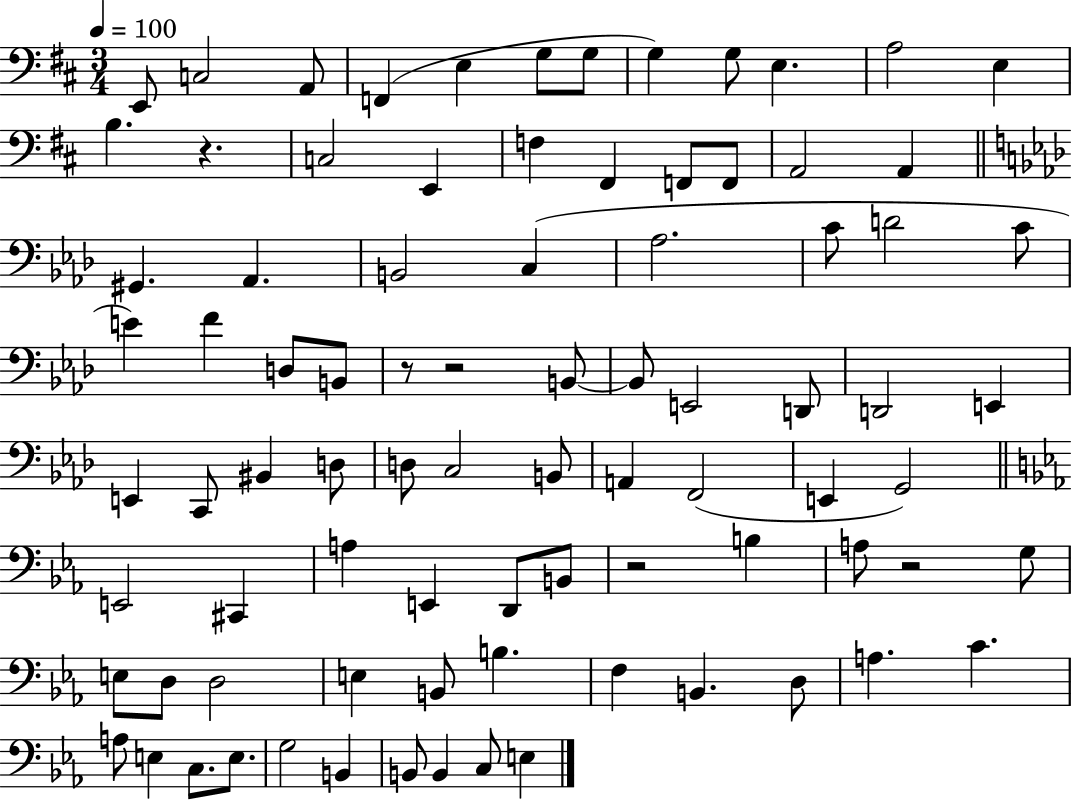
X:1
T:
M:3/4
L:1/8
Q:1/4=100
K:D clef=bass
E,, =C,4 A,, | (=F,,2 E,2 G, G, | G,2) G, E,3 | A,4 E,2 |
B,3 z3 | =C,4 E,,2 | =F,2 ^F,,2 =F,, =F,, | A,,4 A,,2 ||
K:Ab clef=bass
^G,,3 A,,3 | =B,,4 (C,2 | A,6 | C =D4 C |
=E2) F2 =D, =B,, | z z4 =B,,- | =B,, =E,,4 =D,, | =D,,4 =E,,2 |
=E,,2 C,, ^B,,2 =D, | =D, C,4 =B,, | =A,,2 (F,,4 | =E,,2 G,,4) ||
K:Cm clef=bass
=E,,4 ^C,,2 | =A,2 =E,,2 D,, =B,, | z4 =B,2 | =A, z4 G, |
=E, D, D,4 | =E,2 =B,, =B,3 | F,2 =B,,3 D, | =A,3 C3 |
=A, =E,2 C,3/2 =E,3/2 | G,4 =B,,2 | =B,, =B,,2 C, =E,2 |]